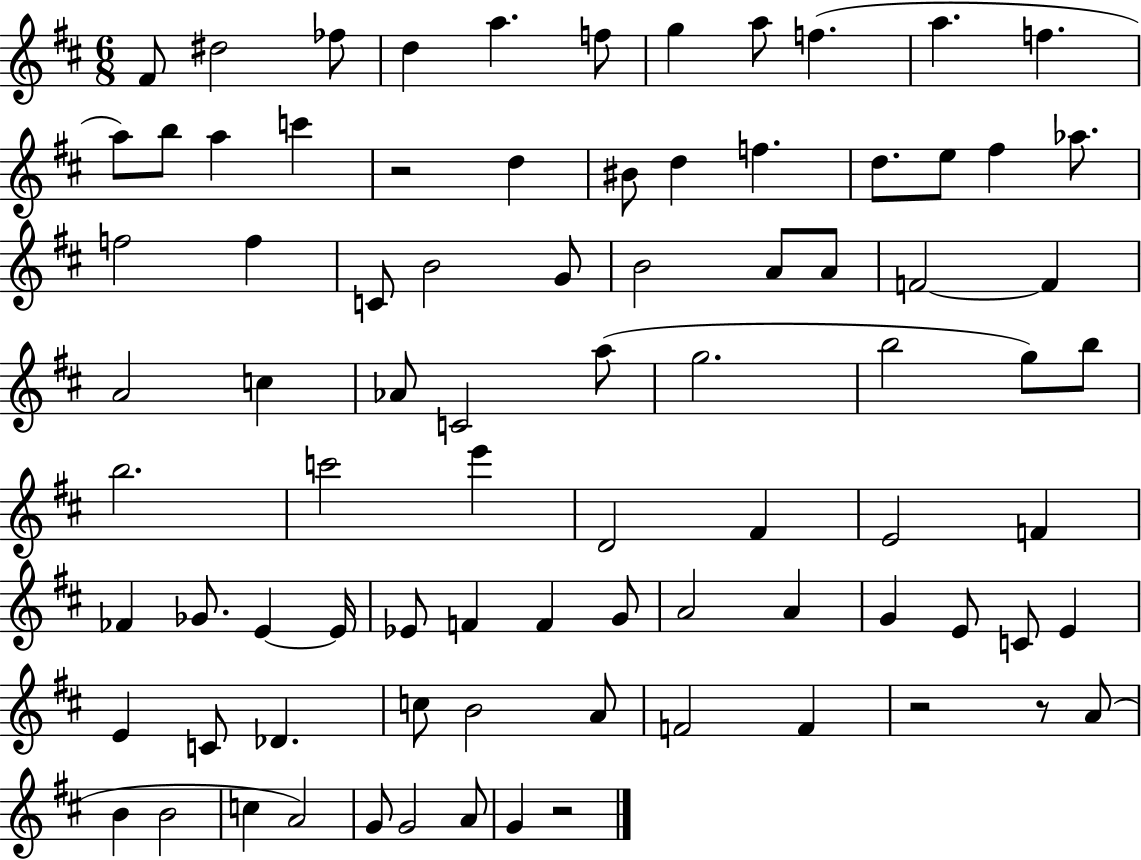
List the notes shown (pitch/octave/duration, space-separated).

F#4/e D#5/h Fb5/e D5/q A5/q. F5/e G5/q A5/e F5/q. A5/q. F5/q. A5/e B5/e A5/q C6/q R/h D5/q B#4/e D5/q F5/q. D5/e. E5/e F#5/q Ab5/e. F5/h F5/q C4/e B4/h G4/e B4/h A4/e A4/e F4/h F4/q A4/h C5/q Ab4/e C4/h A5/e G5/h. B5/h G5/e B5/e B5/h. C6/h E6/q D4/h F#4/q E4/h F4/q Fb4/q Gb4/e. E4/q E4/s Eb4/e F4/q F4/q G4/e A4/h A4/q G4/q E4/e C4/e E4/q E4/q C4/e Db4/q. C5/e B4/h A4/e F4/h F4/q R/h R/e A4/e B4/q B4/h C5/q A4/h G4/e G4/h A4/e G4/q R/h